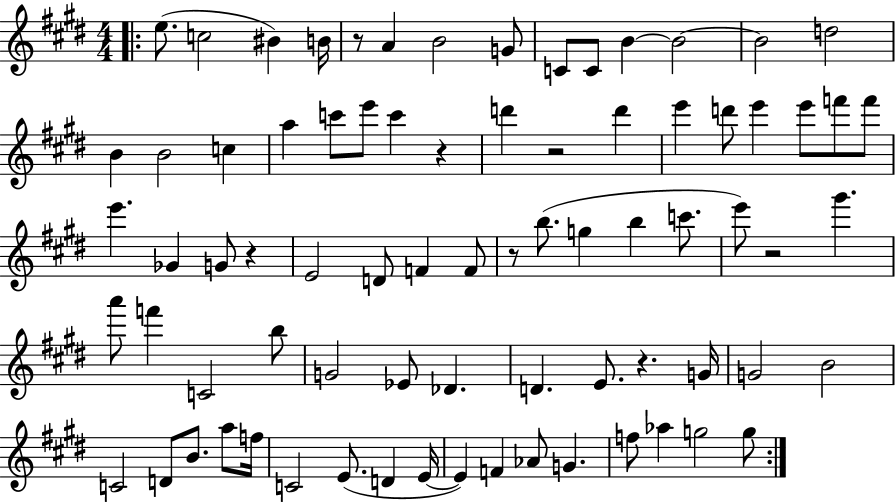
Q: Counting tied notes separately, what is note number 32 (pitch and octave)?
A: E4